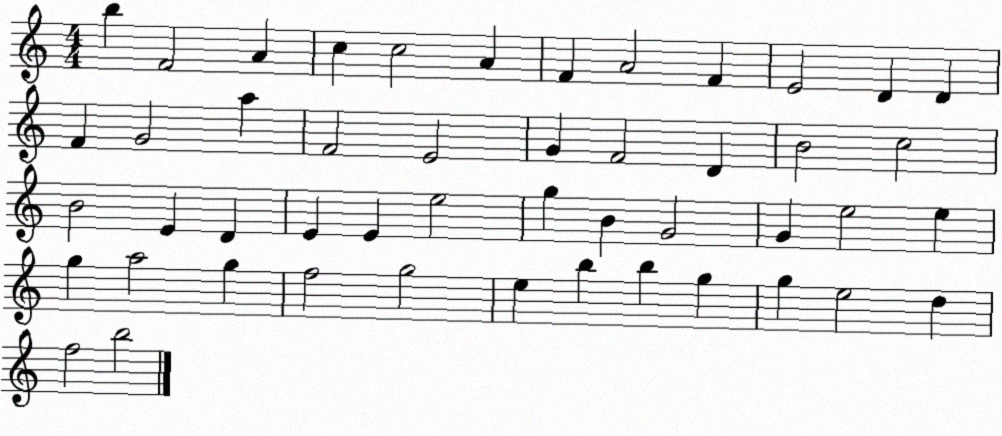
X:1
T:
M:4/4
L:1/8
K:C
b2 F4 A2 | c2 c4 A2 | F2 A4 F2 | E4 D2 D2 |
F2 G4 a2 | F4 E4 | G2 F4 D2 | B4 c4 |
B4 E2 D2 | E2 E2 e4 | g2 B2 G4 | G2 e4 e2 |
g2 a4 g2 | f4 g4 | e2 b2 b2 g2 | g2 e4 d2 |
f4 b4 |]